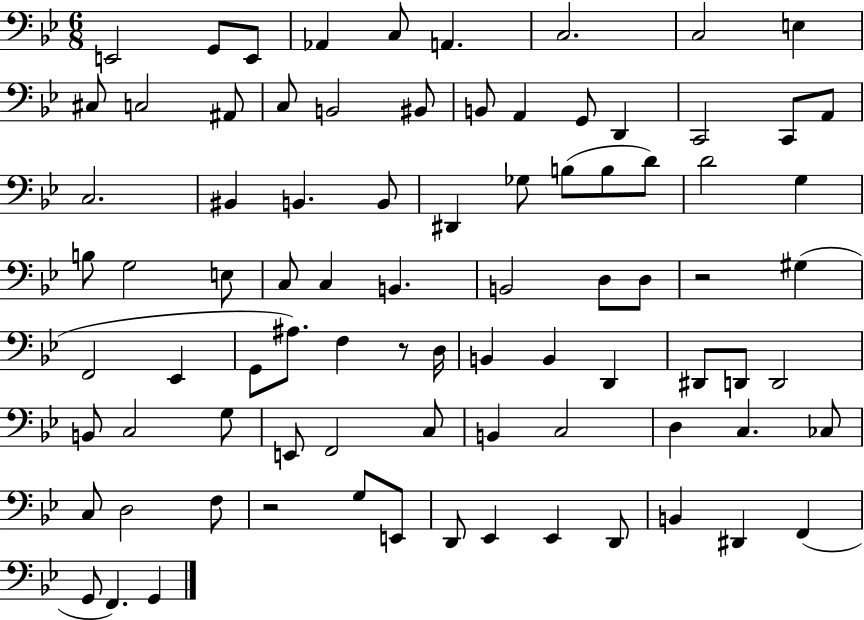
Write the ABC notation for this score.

X:1
T:
M:6/8
L:1/8
K:Bb clef=bass
=E,,4 G,, =E,, | _A,,2 C, =A,,3 | C,6 | C,4 =E,2 |
^C, =C,4 ^A,, | C, =B,,4 ^B,, | =B,, A,,2 G,, D,,2 | C,,4 C,, A,, |
C,6 | ^B,,2 =B,,3 =B,, | ^D,,2 _G, (=B, =B, =D) | D4 G,2 |
=B, G,4 =E, | C, C,2 =B,,3 | =B,,4 D, D, | z4 (^G,2 |
F,,4 E,,2 | G,, ^A,3/2) F,2 z D,/2 | =B,,2 =B,,2 D,,2 | ^D,, =D,, =D,,4 |
=B,, C,4 G, | =E,, F,,4 C, | =B,,2 C,4 | D,2 C,3 _C, |
C, D,4 F, | z4 G, =E,, | D,, E,,2 E,,2 D,, | =B,,2 ^D,,2 (F,,2 |
G,, F,,3) G,,2 |]